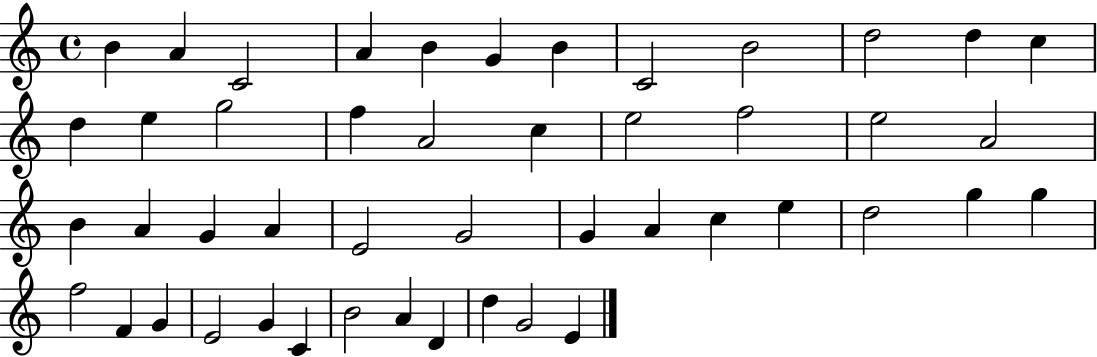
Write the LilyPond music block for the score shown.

{
  \clef treble
  \time 4/4
  \defaultTimeSignature
  \key c \major
  b'4 a'4 c'2 | a'4 b'4 g'4 b'4 | c'2 b'2 | d''2 d''4 c''4 | \break d''4 e''4 g''2 | f''4 a'2 c''4 | e''2 f''2 | e''2 a'2 | \break b'4 a'4 g'4 a'4 | e'2 g'2 | g'4 a'4 c''4 e''4 | d''2 g''4 g''4 | \break f''2 f'4 g'4 | e'2 g'4 c'4 | b'2 a'4 d'4 | d''4 g'2 e'4 | \break \bar "|."
}